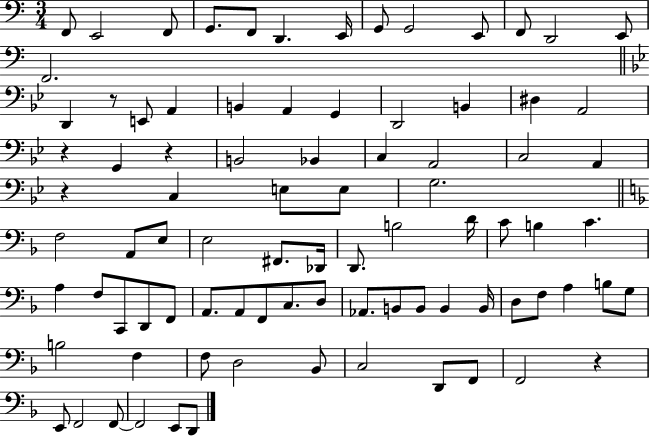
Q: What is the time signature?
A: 3/4